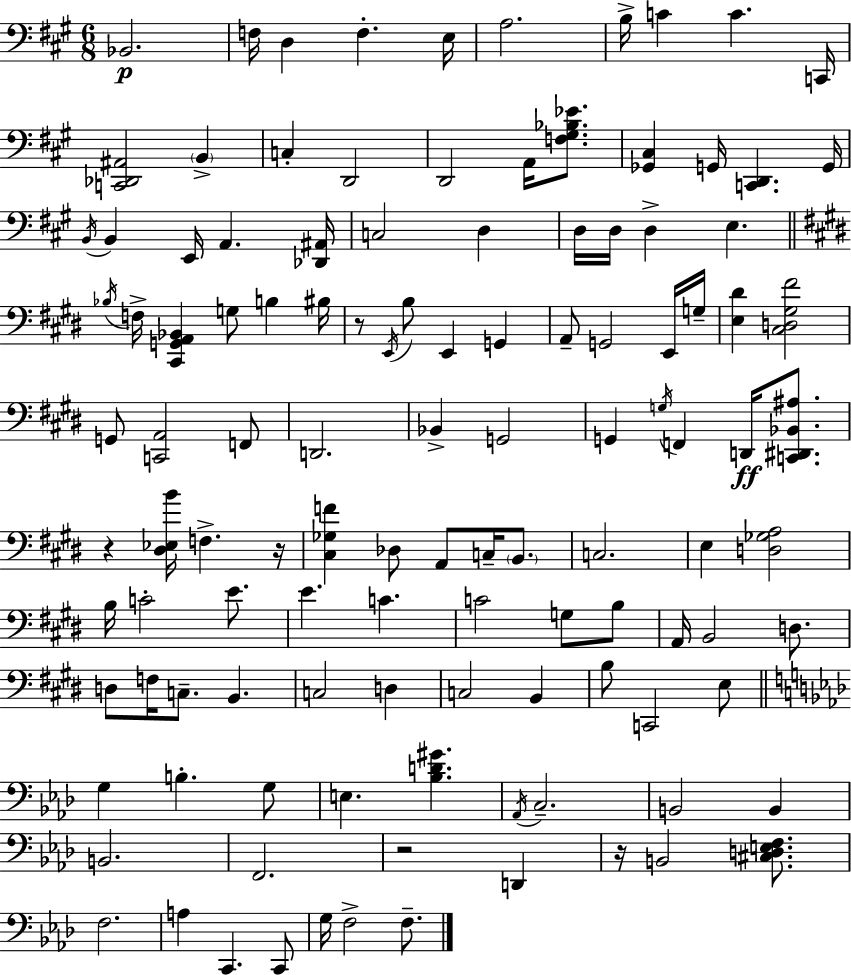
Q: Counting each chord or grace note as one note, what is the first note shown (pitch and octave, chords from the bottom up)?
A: Bb2